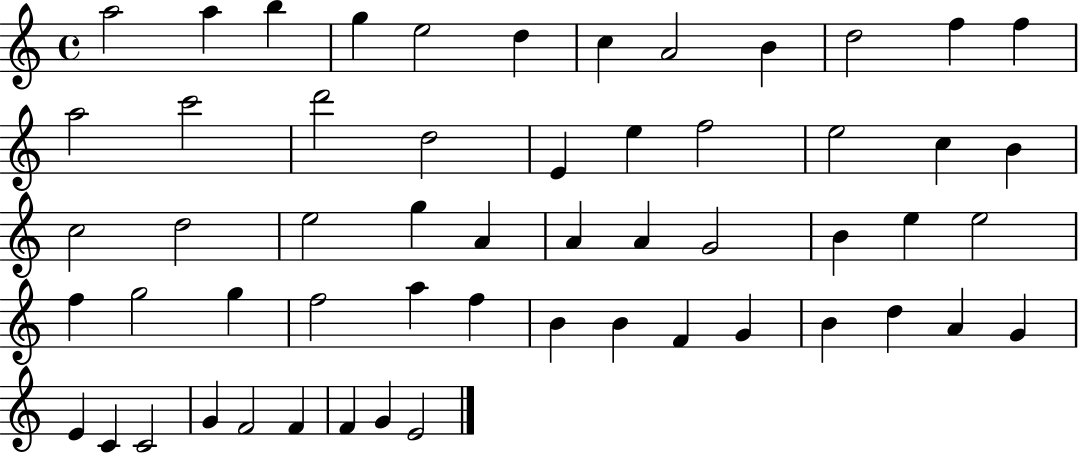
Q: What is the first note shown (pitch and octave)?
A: A5